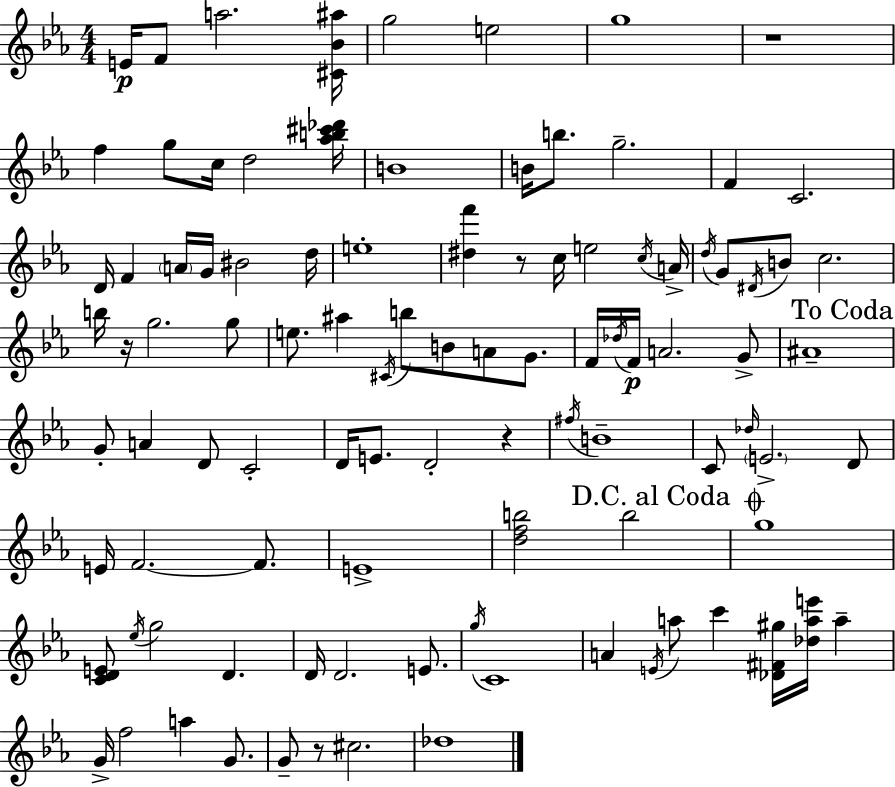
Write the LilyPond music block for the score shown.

{
  \clef treble
  \numericTimeSignature
  \time 4/4
  \key ees \major
  e'16\p f'8 a''2. <cis' bes' ais''>16 | g''2 e''2 | g''1 | r1 | \break f''4 g''8 c''16 d''2 <aes'' b'' cis''' des'''>16 | b'1 | b'16 b''8. g''2.-- | f'4 c'2. | \break d'16 f'4 \parenthesize a'16 g'16 bis'2 d''16 | e''1-. | <dis'' f'''>4 r8 c''16 e''2 \acciaccatura { c''16 } a'16-> | \acciaccatura { d''16 } g'8 \acciaccatura { dis'16 } b'8 c''2. | \break b''16 r16 g''2. g''8 | e''8. ais''4 \acciaccatura { cis'16 } b''8 b'8 a'8 g'8. | f'16 \acciaccatura { des''16 }\p f'16 a'2. g'8-> | ais'1-- | \break \once \override Score.RehearsalMark.break-visibility = #begin-of-line-invisible \once \override Score.RehearsalMark.self-alignment-X = #RIGHT \mark "To Coda" g'8-. a'4 d'8 c'2-. | d'16 e'8. d'2-. r4 | \acciaccatura { fis''16 } b'1-- | c'8 \grace { des''16 } \parenthesize e'2.-> d'8 | \break e'16 f'2.~ f'8. | e'1-> | <d'' f'' b''>2 b''2 | \once \override Score.RehearsalMark.break-visibility = #begin-of-line-invisible \once \override Score.RehearsalMark.self-alignment-X = #RIGHT \mark "D.C. al Coda" <>^\markup { \musicglyph "scripts.coda" } g''1 | \break <c' d' e'>8 \acciaccatura { ees''16 } g''2 d'4. | d'16 d'2. e'8. | \acciaccatura { g''16 } c'1 | a'4 \acciaccatura { e'16 } a''8 c'''4 <des' fis' gis''>16 <des'' a'' e'''>16 a''4-- | \break g'16-> f''2 a''4 g'8. | g'8-- r8 cis''2. | des''1 | \bar "|."
}